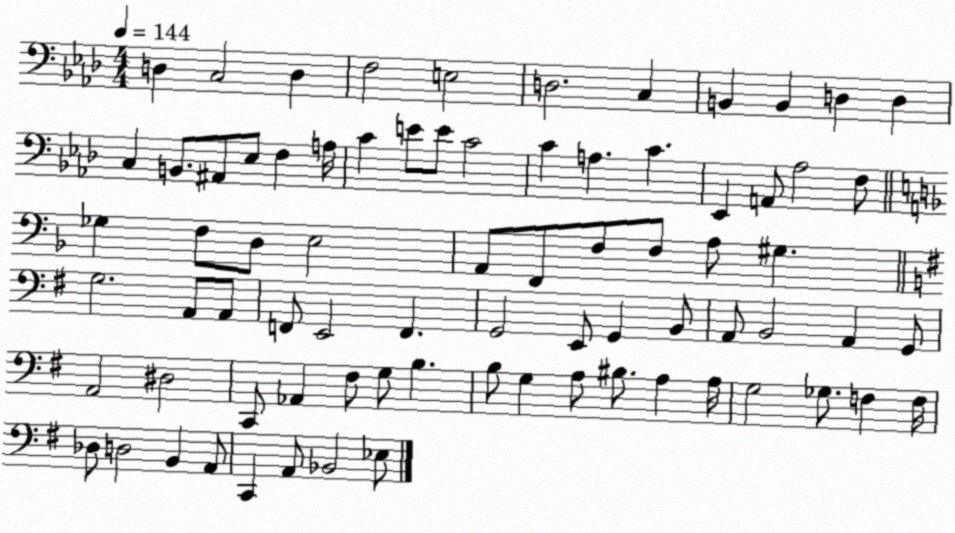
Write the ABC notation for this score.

X:1
T:
M:4/4
L:1/8
Q:1/4=144
K:Ab clef=bass
=D,2 C,4 =D,2 | F,4 =E,4 | =D,6 C,2 | =B,,2 =B,,2 =D,2 =D,2 |
C,2 =B,,3/2 ^A,, E, F,2 =A,/2 | C2 =E =E C4 | C2 =A,3 C3 | E,,2 =A,, _A,4 F, ||
K:Dm clef=bass
_G,2 F, D, E,4 | A,, F,, F, F, A, ^G,3 ||
K:G clef=bass
G,6 A,, A,, | =F,, E,,4 =F,,3 | G,,4 E,, G,,2 B,, | A,, B,,4 A,,2 G,, |
A,,4 ^D,4 | C,, _A,,2 F, G, B,3 | B, G,2 A, ^B,3/2 A,2 A,/2 | G,4 _G,3/2 =F,2 =F,/2 |
_D, =D,4 B,,2 A,, | C,,2 A,, _B,,4 _E, |]